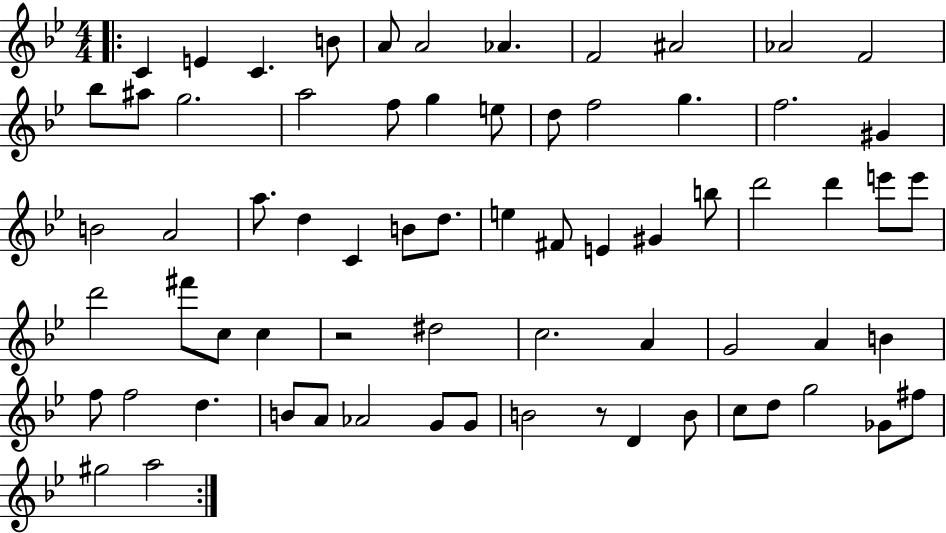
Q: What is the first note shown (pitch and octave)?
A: C4